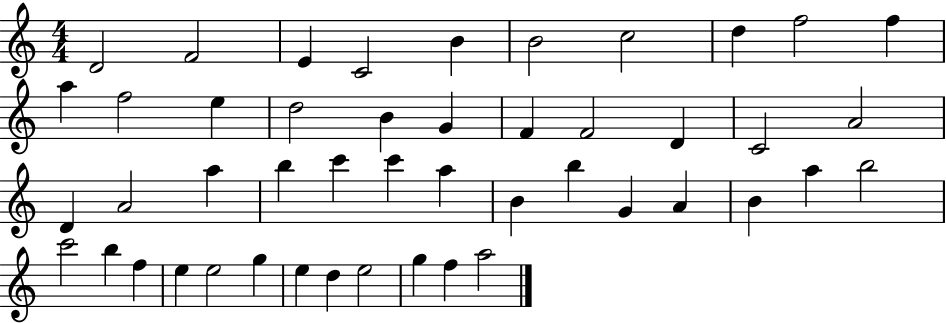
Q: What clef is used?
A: treble